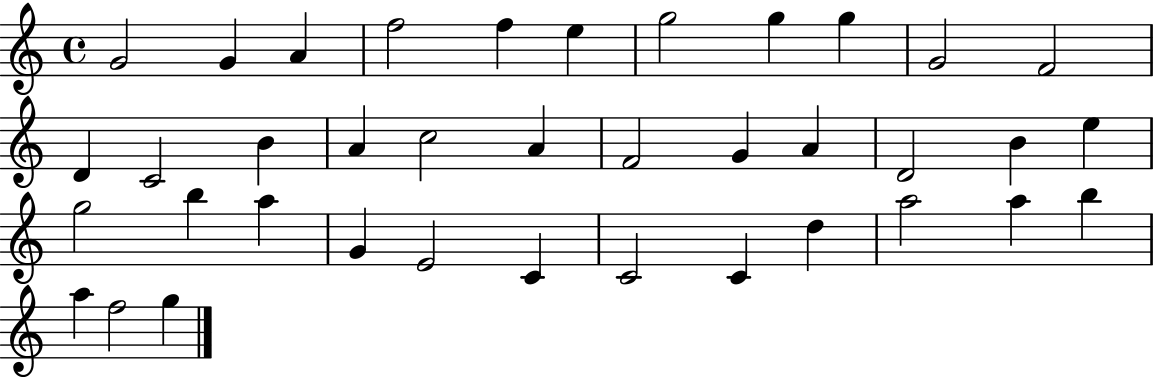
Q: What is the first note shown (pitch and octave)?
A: G4